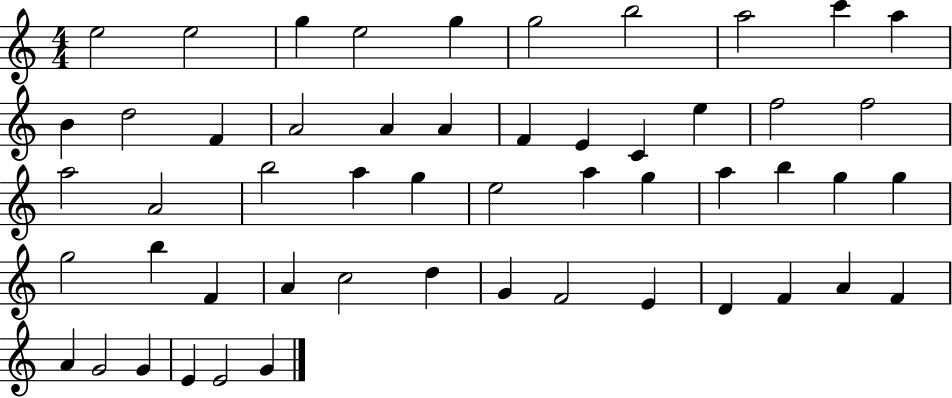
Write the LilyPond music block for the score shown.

{
  \clef treble
  \numericTimeSignature
  \time 4/4
  \key c \major
  e''2 e''2 | g''4 e''2 g''4 | g''2 b''2 | a''2 c'''4 a''4 | \break b'4 d''2 f'4 | a'2 a'4 a'4 | f'4 e'4 c'4 e''4 | f''2 f''2 | \break a''2 a'2 | b''2 a''4 g''4 | e''2 a''4 g''4 | a''4 b''4 g''4 g''4 | \break g''2 b''4 f'4 | a'4 c''2 d''4 | g'4 f'2 e'4 | d'4 f'4 a'4 f'4 | \break a'4 g'2 g'4 | e'4 e'2 g'4 | \bar "|."
}